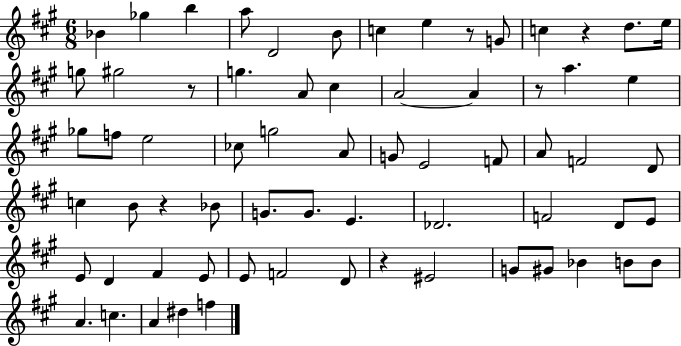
X:1
T:
M:6/8
L:1/8
K:A
_B2 _g2 =b2 | a D4 B | =c2 e2 z =G | =c2 z2 d3/2 e/2 |
=g ^g4 z | =g3 A c2 | A4- A2 | z a3 e2 |
_g =f e4 | _c =g4 A | =G E4 =F | A =F4 D |
=c2 B z2 _B | =G3/2 =G3/2 E3 | _D6 | =F4 D E |
E D2 F2 E | E =F4 D | z2 ^E4 | =G ^G _B2 =B =B |
A3 =c3 | A2 ^d2 =f2 |]